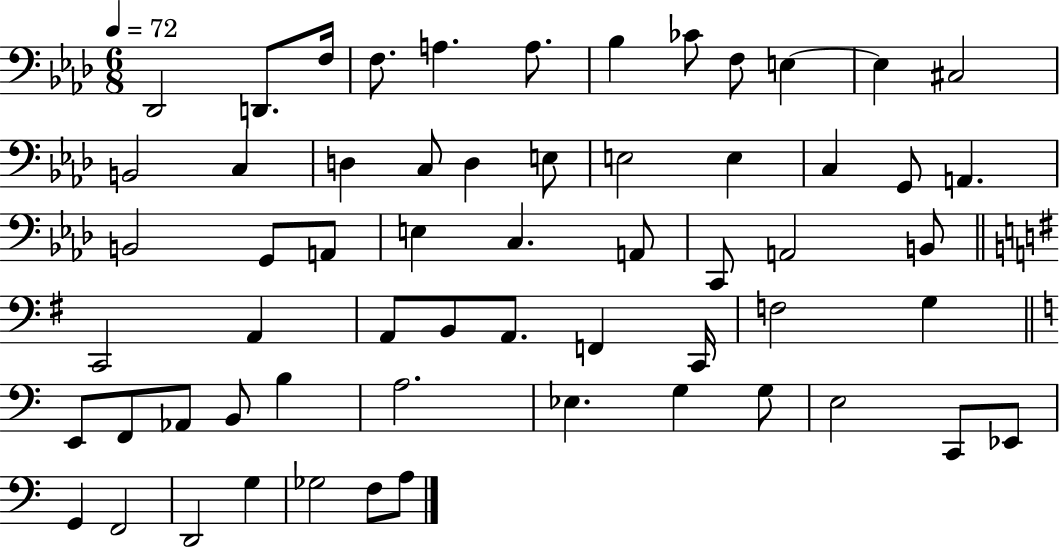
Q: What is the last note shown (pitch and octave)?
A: A3